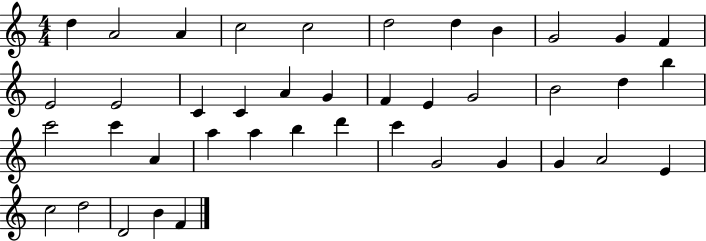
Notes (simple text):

D5/q A4/h A4/q C5/h C5/h D5/h D5/q B4/q G4/h G4/q F4/q E4/h E4/h C4/q C4/q A4/q G4/q F4/q E4/q G4/h B4/h D5/q B5/q C6/h C6/q A4/q A5/q A5/q B5/q D6/q C6/q G4/h G4/q G4/q A4/h E4/q C5/h D5/h D4/h B4/q F4/q